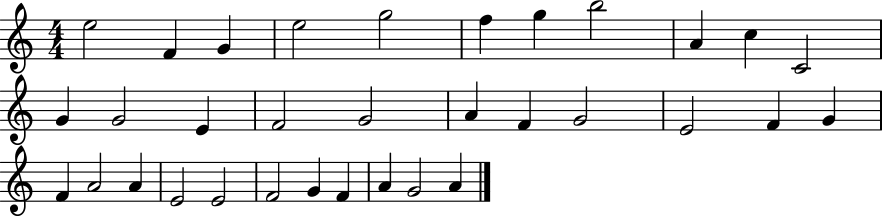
E5/h F4/q G4/q E5/h G5/h F5/q G5/q B5/h A4/q C5/q C4/h G4/q G4/h E4/q F4/h G4/h A4/q F4/q G4/h E4/h F4/q G4/q F4/q A4/h A4/q E4/h E4/h F4/h G4/q F4/q A4/q G4/h A4/q